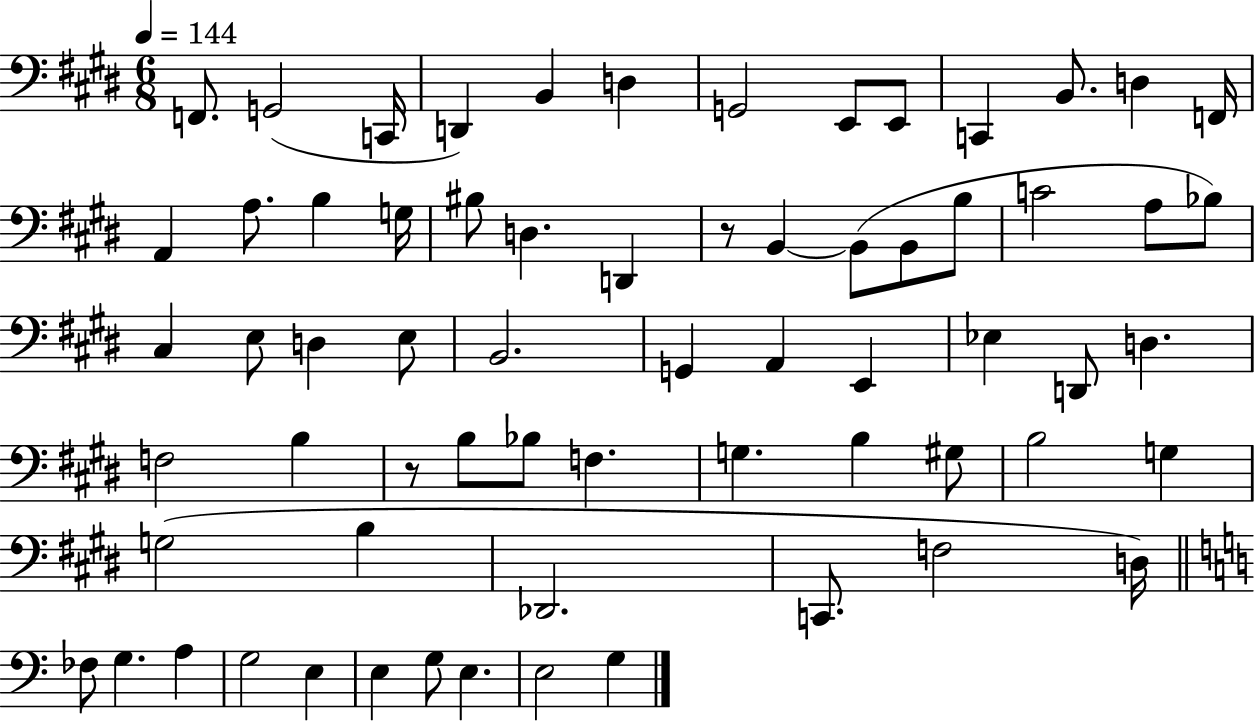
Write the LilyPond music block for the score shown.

{
  \clef bass
  \numericTimeSignature
  \time 6/8
  \key e \major
  \tempo 4 = 144
  f,8. g,2( c,16 | d,4) b,4 d4 | g,2 e,8 e,8 | c,4 b,8. d4 f,16 | \break a,4 a8. b4 g16 | bis8 d4. d,4 | r8 b,4~ b,8( b,8 b8 | c'2 a8 bes8) | \break cis4 e8 d4 e8 | b,2. | g,4 a,4 e,4 | ees4 d,8 d4. | \break f2 b4 | r8 b8 bes8 f4. | g4. b4 gis8 | b2 g4 | \break g2( b4 | des,2. | c,8. f2 d16) | \bar "||" \break \key c \major fes8 g4. a4 | g2 e4 | e4 g8 e4. | e2 g4 | \break \bar "|."
}